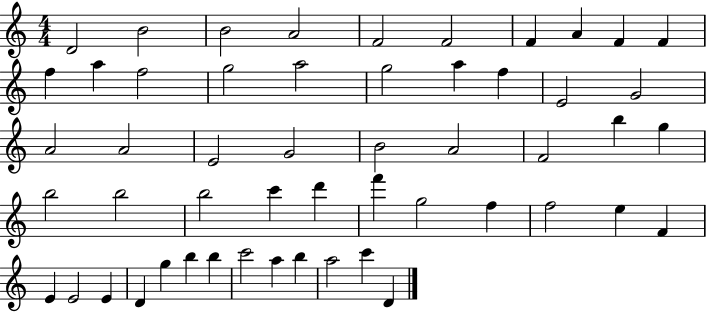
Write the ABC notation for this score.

X:1
T:
M:4/4
L:1/8
K:C
D4 B4 | B4 A4 | F4 F4 | F2 A2 F2 F2 |
f2 a2 f4 | g4 a4 | g4 a2 f2 | E4 G4 |
A4 A4 | E4 G4 | B4 A4 | F4 b2 g2 |
b4 b4 | b4 c'2 d'2 | f'2 g4 f2 | f4 e2 F2 |
E2 E4 E2 | D2 g2 b2 b2 | c'4 a2 b2 | a4 c'2 D2 |]